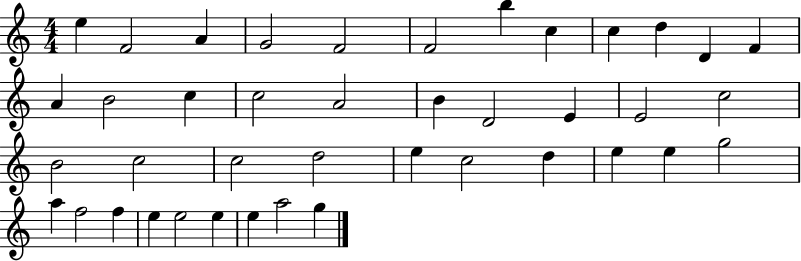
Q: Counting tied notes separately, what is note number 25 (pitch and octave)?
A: C5